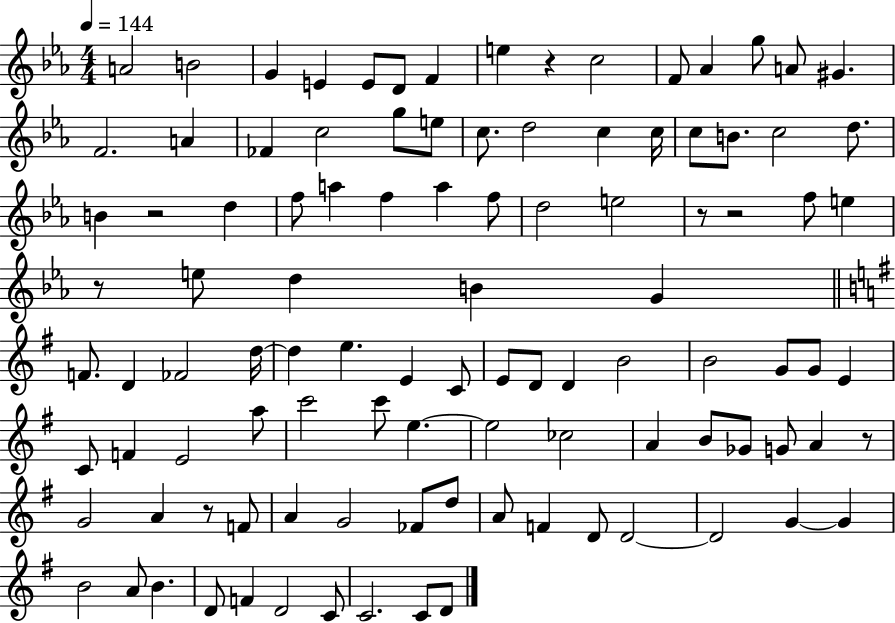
A4/h B4/h G4/q E4/q E4/e D4/e F4/q E5/q R/q C5/h F4/e Ab4/q G5/e A4/e G#4/q. F4/h. A4/q Fb4/q C5/h G5/e E5/e C5/e. D5/h C5/q C5/s C5/e B4/e. C5/h D5/e. B4/q R/h D5/q F5/e A5/q F5/q A5/q F5/e D5/h E5/h R/e R/h F5/e E5/q R/e E5/e D5/q B4/q G4/q F4/e. D4/q Fb4/h D5/s D5/q E5/q. E4/q C4/e E4/e D4/e D4/q B4/h B4/h G4/e G4/e E4/q C4/e F4/q E4/h A5/e C6/h C6/e E5/q. E5/h Cb5/h A4/q B4/e Gb4/e G4/e A4/q R/e G4/h A4/q R/e F4/e A4/q G4/h Fb4/e D5/e A4/e F4/q D4/e D4/h D4/h G4/q G4/q B4/h A4/e B4/q. D4/e F4/q D4/h C4/e C4/h. C4/e D4/e